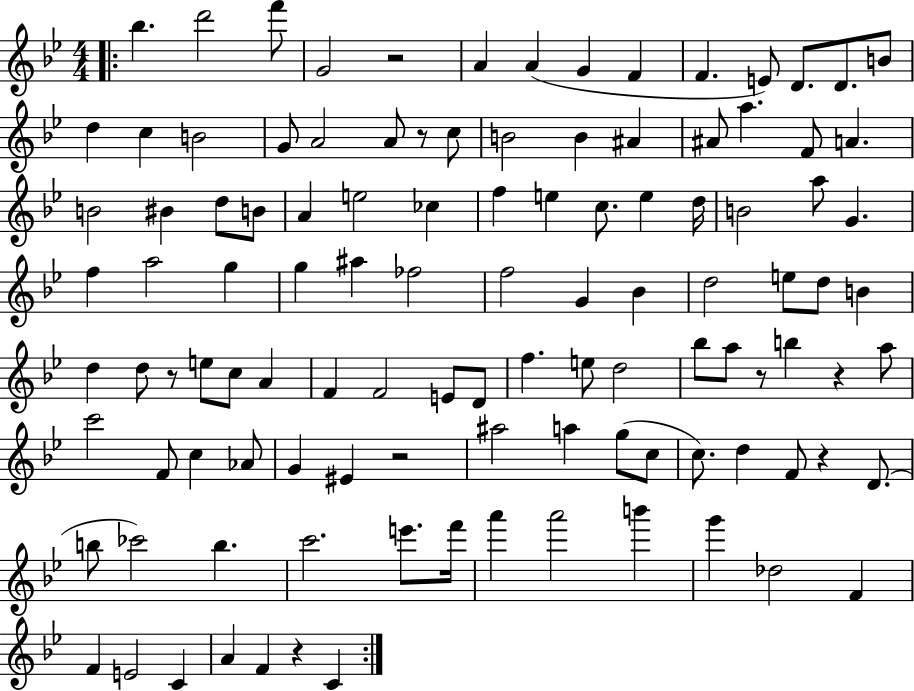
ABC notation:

X:1
T:
M:4/4
L:1/8
K:Bb
|: b3 d'4 f' | G4 z4 | A2 (A2 G2 F2 | F3 =E) D3/2 D3/2 =B |
d2 c2 =B4 | G A4 A z c | =B4 =B2 ^A2 | ^A =a3 F =A3 |
=B4 ^B2 d =B | A2 =e4 _c2 | f2 =e2 c3/2 =e2 d/2 | =B4 a G3 |
f2 a4 g2 | g2 ^a2 _f4 | f4 G2 B2 | d4 =e d =B2 |
d2 d z =e c A2 | F2 F4 =E D | f3 =e d4 | b a z =b2 z2 a |
c'4 F c2 _A | G2 ^E2 z4 | ^a4 =a2 (g c | c3/2) d2 F z2 (D3/2 |
=b _c'4) =b3 | c'6 =e'3/2 f'/2 | a'2 a'4 =b'2 | g'2 _d4 F2 |
F2 =E4 C2 | A2 F2 z2 C2 :|